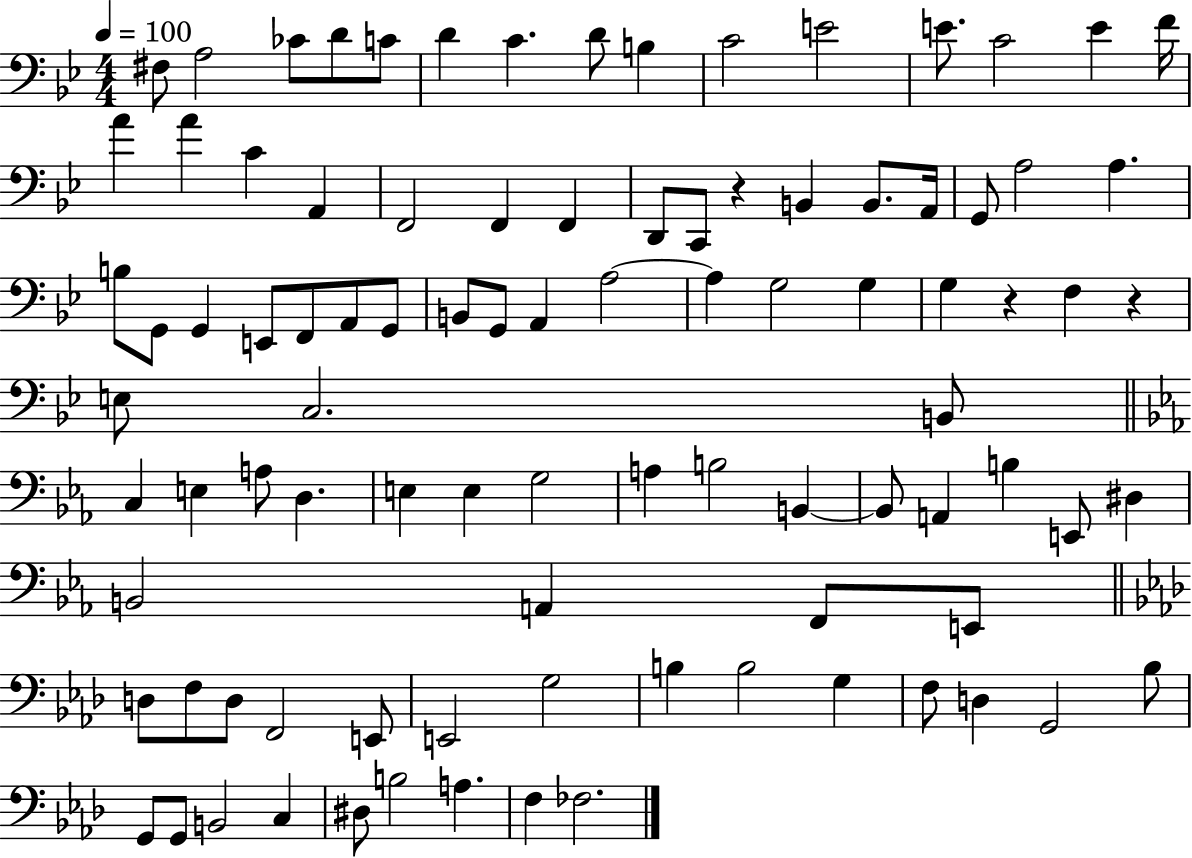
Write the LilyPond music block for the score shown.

{
  \clef bass
  \numericTimeSignature
  \time 4/4
  \key bes \major
  \tempo 4 = 100
  fis8 a2 ces'8 d'8 c'8 | d'4 c'4. d'8 b4 | c'2 e'2 | e'8. c'2 e'4 f'16 | \break a'4 a'4 c'4 a,4 | f,2 f,4 f,4 | d,8 c,8 r4 b,4 b,8. a,16 | g,8 a2 a4. | \break b8 g,8 g,4 e,8 f,8 a,8 g,8 | b,8 g,8 a,4 a2~ | a4 g2 g4 | g4 r4 f4 r4 | \break e8 c2. b,8 | \bar "||" \break \key ees \major c4 e4 a8 d4. | e4 e4 g2 | a4 b2 b,4~ | b,8 a,4 b4 e,8 dis4 | \break b,2 a,4 f,8 e,8 | \bar "||" \break \key aes \major d8 f8 d8 f,2 e,8 | e,2 g2 | b4 b2 g4 | f8 d4 g,2 bes8 | \break g,8 g,8 b,2 c4 | dis8 b2 a4. | f4 fes2. | \bar "|."
}